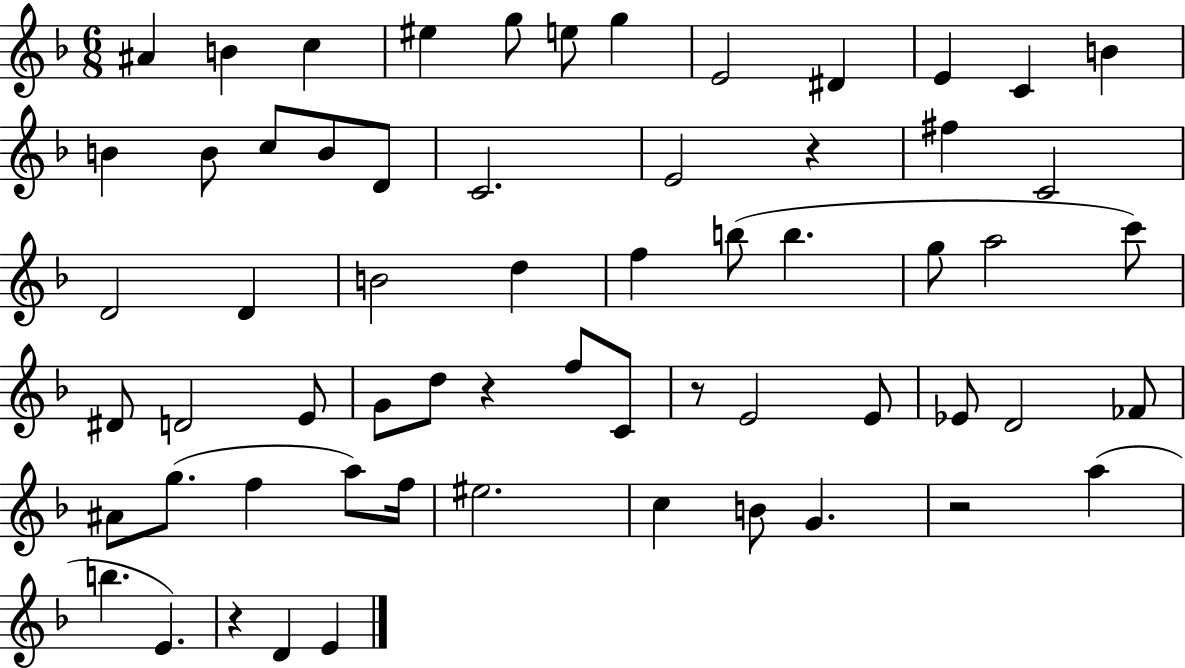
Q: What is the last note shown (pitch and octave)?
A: E4